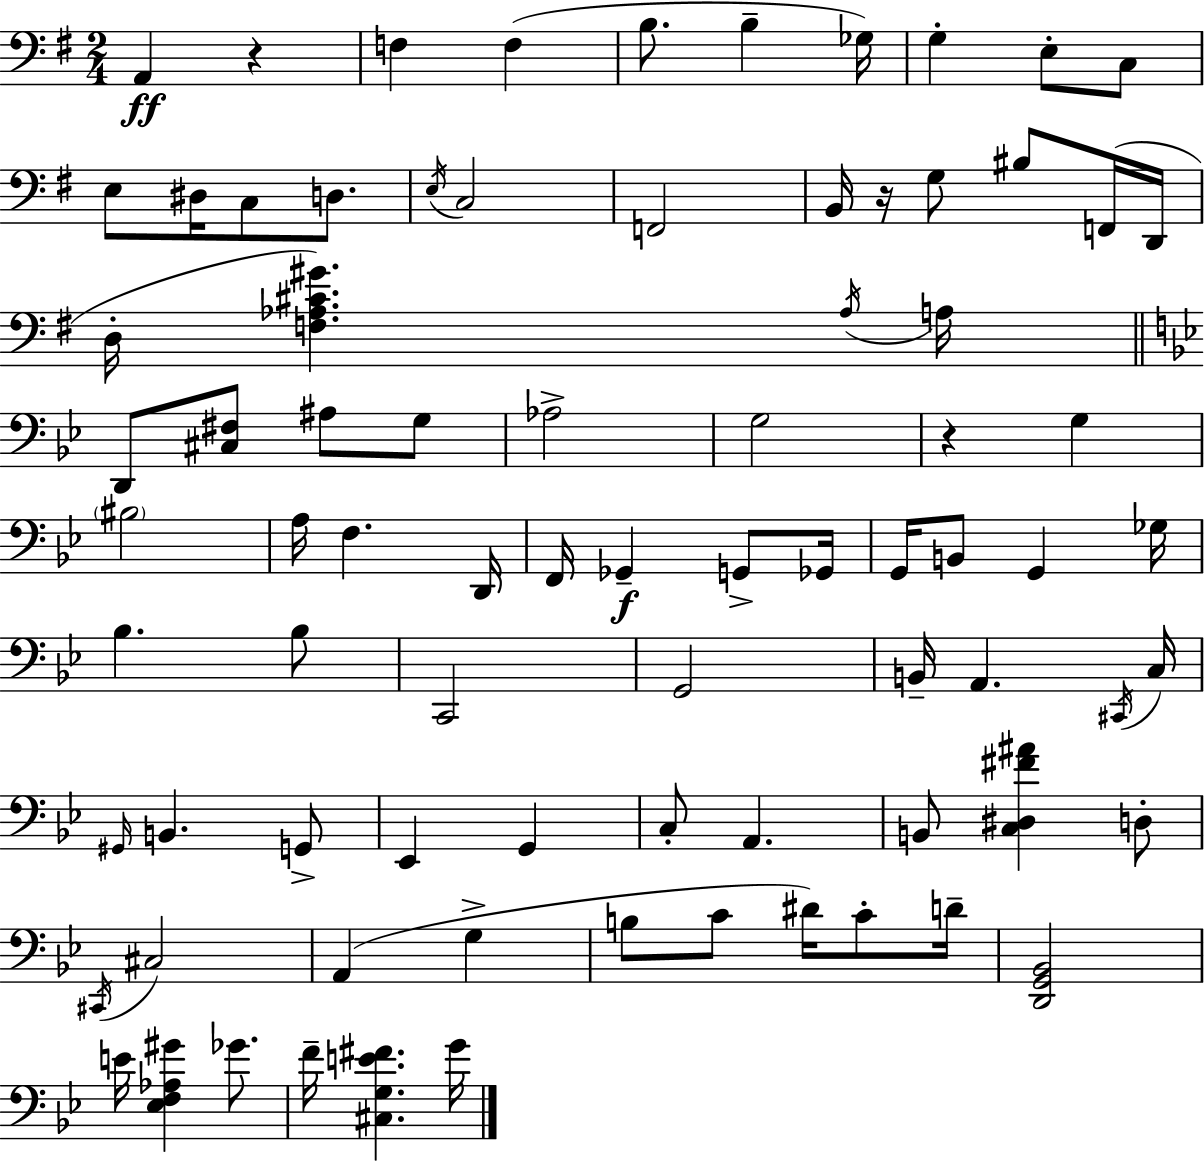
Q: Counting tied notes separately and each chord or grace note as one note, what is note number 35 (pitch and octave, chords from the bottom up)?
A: F3